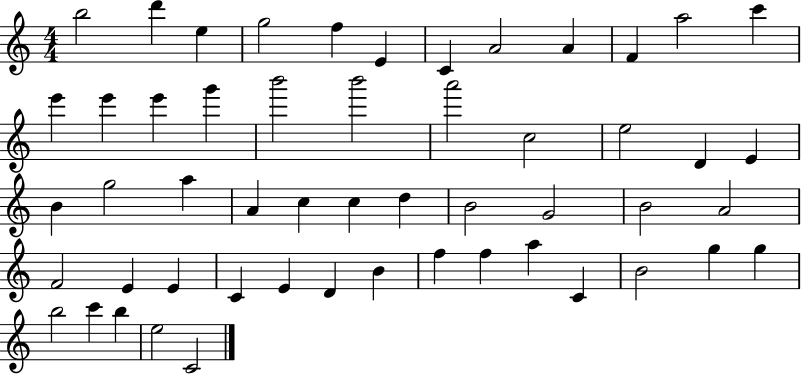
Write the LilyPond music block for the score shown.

{
  \clef treble
  \numericTimeSignature
  \time 4/4
  \key c \major
  b''2 d'''4 e''4 | g''2 f''4 e'4 | c'4 a'2 a'4 | f'4 a''2 c'''4 | \break e'''4 e'''4 e'''4 g'''4 | b'''2 b'''2 | a'''2 c''2 | e''2 d'4 e'4 | \break b'4 g''2 a''4 | a'4 c''4 c''4 d''4 | b'2 g'2 | b'2 a'2 | \break f'2 e'4 e'4 | c'4 e'4 d'4 b'4 | f''4 f''4 a''4 c'4 | b'2 g''4 g''4 | \break b''2 c'''4 b''4 | e''2 c'2 | \bar "|."
}